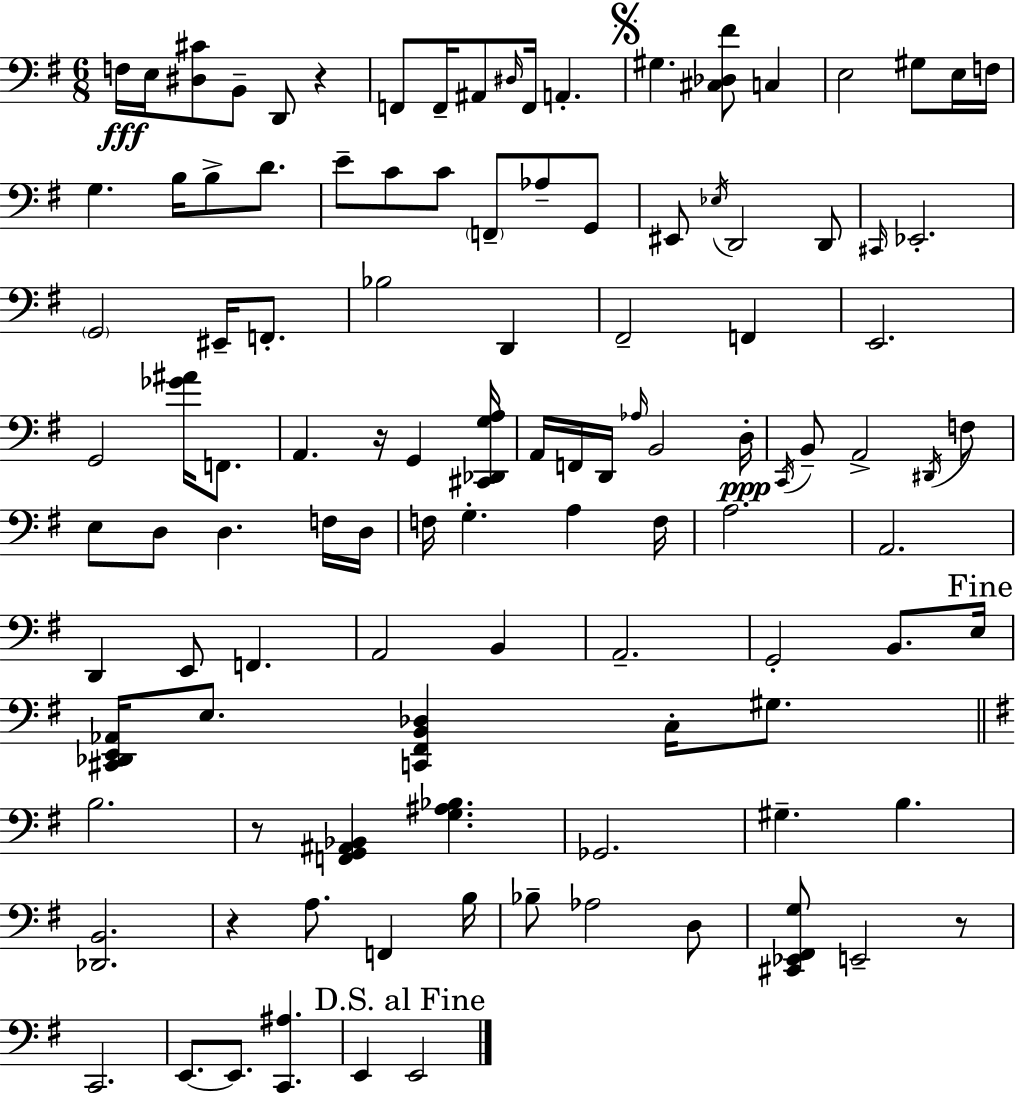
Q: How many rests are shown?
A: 5